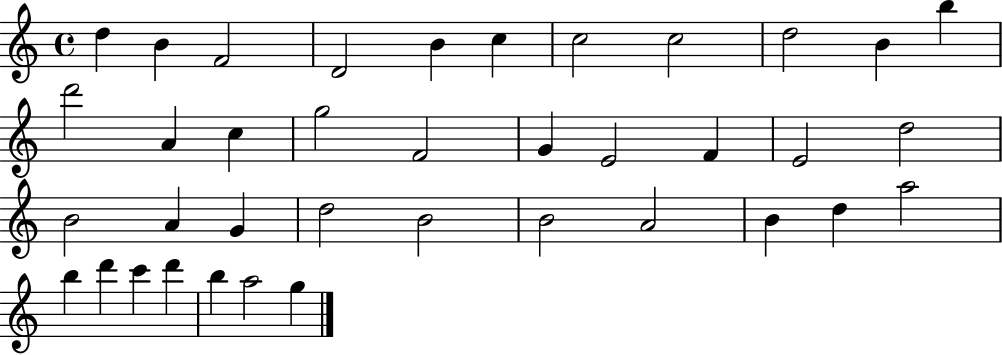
X:1
T:
M:C
L:1/8
K:C
d2 B2 F4 | D4 B2 c2 | c4 c4 | d4 B2 b2 |
d'4 A2 c2 | g4 F4 | G2 E4 F2 | E4 d4 |
B4 A2 G2 | d4 B4 | B4 A4 | B2 d2 a4 |
b2 d'2 c'2 d'2 | b2 a4 g2 |]